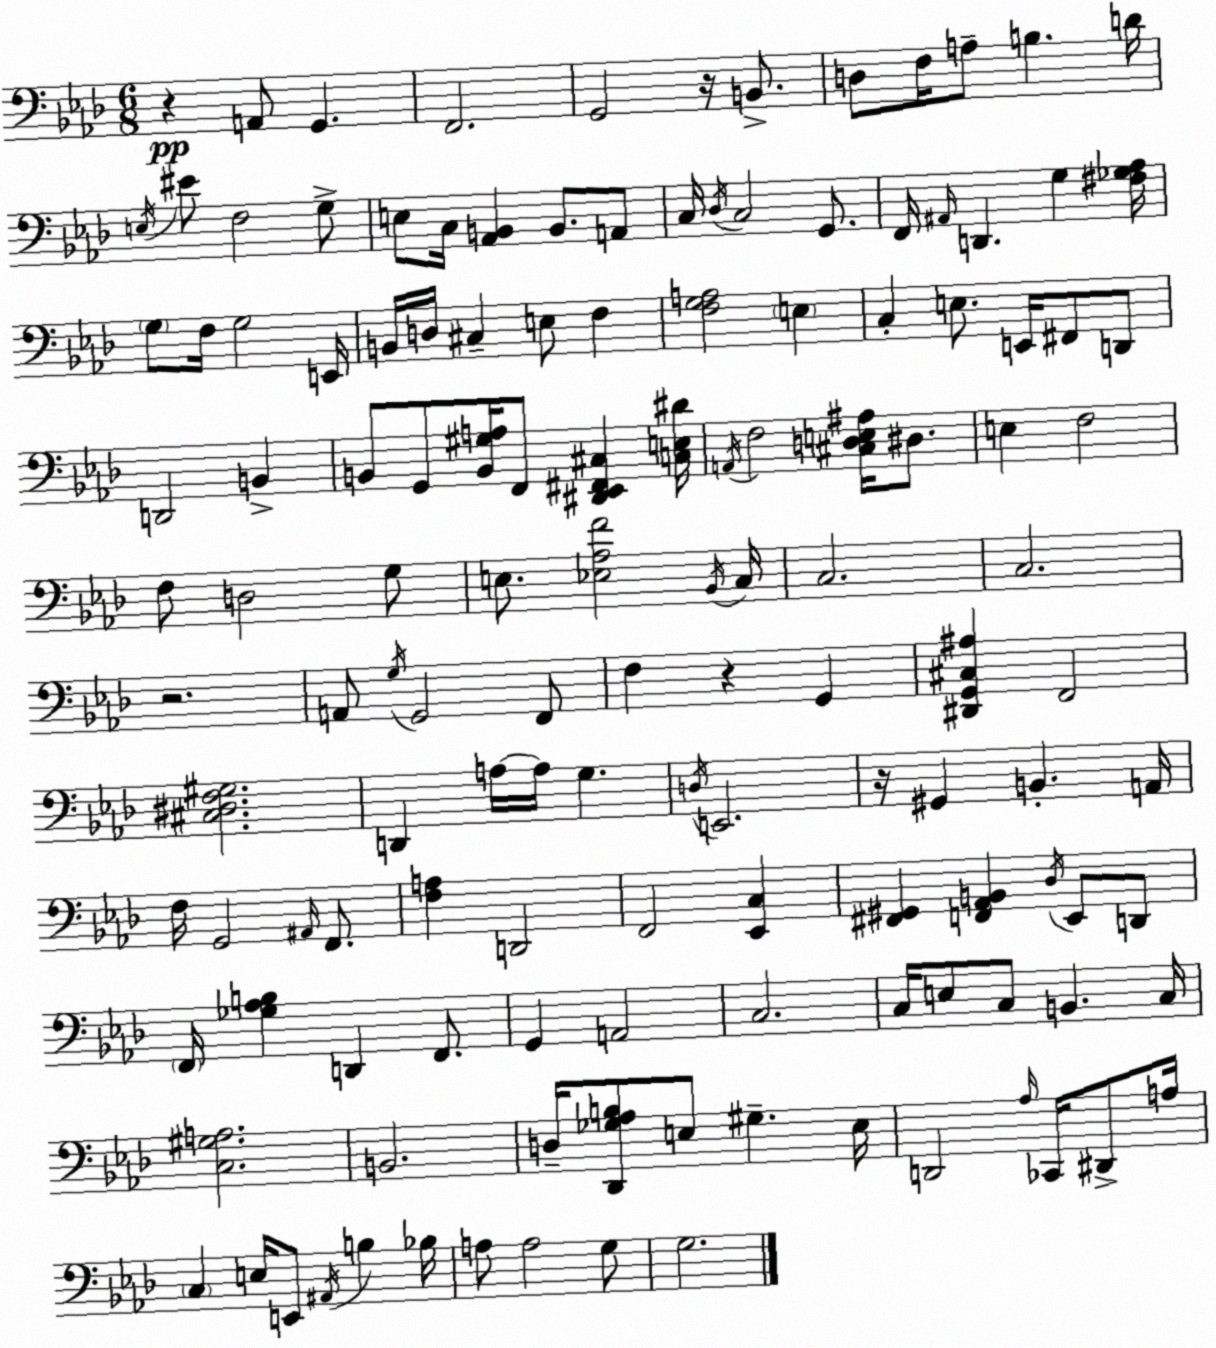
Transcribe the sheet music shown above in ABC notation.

X:1
T:
M:6/8
L:1/8
K:Ab clef=bass
!pp!z2 =A,, G,,3 | F,,6 | G,,4 z/2 !accent!=B,,3/2 | =D, F,/2 !tenuto!=A, =B,3 =D/2 |
{/=E,/2} ^E F,4 !accent!G, | =E, C,/2 [A,,=B,,]2 =B,,3/2 =A,, | C,/2 {/D,/2} C,4 G,,3/2 | F,,/2 {^A,,/2} =D,,3 G,2 [^F,_G,_A,]/2 |
G, F,/2 G,4 =E,,/2 | =B,,/2 =D,/2 !tenuto!^C,2 =E, F,2 | [F,G,=A,]4 =E,2 | .C,2 =E,3/2 =E,,/2 ^F,, =D,, |
=D,,4 !accent!=B,,2 | =B,, G,, [=B,,^G,=A,]/2 F,, [^D,,E,,^F,,^C,]2 [=C,=E,^D]/2 | {/=A,,/2} F,4 [^C,=D,=E,^A,]/2 ^D,3/2 | =E,2 F,4 |
F, =D,4 G, | =E,3/2 [_E,A,F]4 {/B,,/2} C,/2 | C,6 | C,6 |
z6 | =A,, {/G,/2} G,,4 F,, | F,2 z2 G,,2 | [^D,,G,,^C,^A,]2 F,,4 |
[^C,^D,F,^G,]6 | =D,,2 =A,/2- =A,/2 G,3 | {/=D,/2} =E,,6 | z/2 ^G,,2 .=B,,3 =A,,/2 |
F,/2 G,,4 {^A,,/2} F,,3/2 | [F,=A,]2 =D,,4 | F,,4 [E,,C,]2 | [^F,,^G,,]2 [=F,,A,,=B,,]2 {/D,/2} E,, =D,, |
F,,/2 [_G,A,=B,]2 =D,,2 F,,3/2 | G,,2 =A,,4 | C,6 | C,/2 =E, C, =B,,3 C,/2 |
[C,^G,=A,]6 | =B,,6 | !tenuto!=D,/2 [_D,,_G,A,=B,] =E, !tenuto!^G,3 =E,/2 | =D,,4 {A,/2} _C,,/2 !accent!^D,, =A,/2 |
C,2 =E,/2 =E,, {/^A,,/2} =B,2 _B,/2 | =A, =A,4 G, | G,6 |]